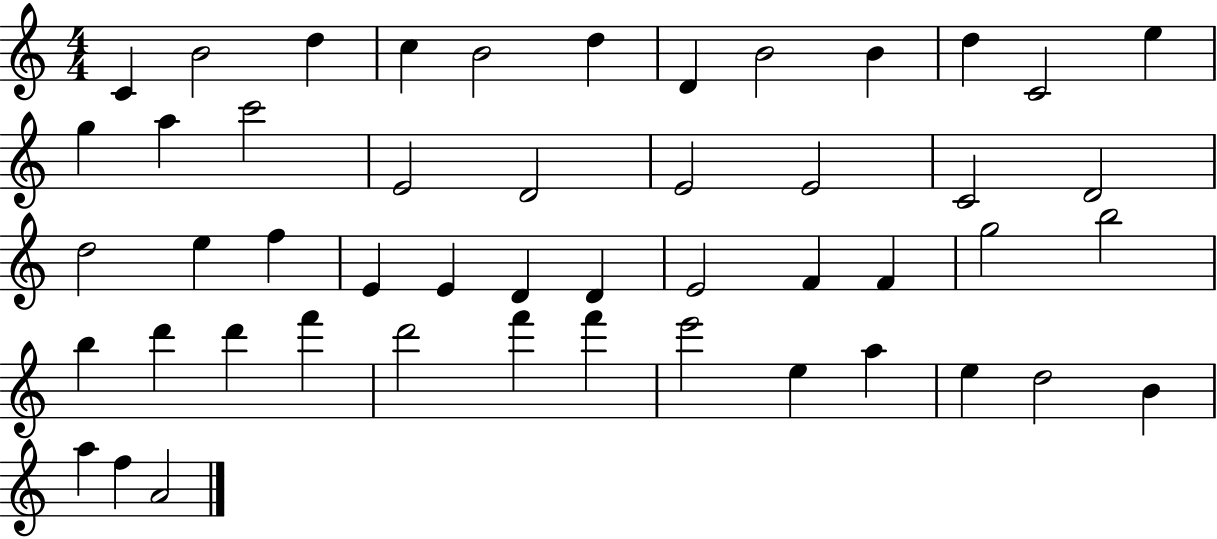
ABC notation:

X:1
T:
M:4/4
L:1/8
K:C
C2 B4 d2 | c2 B4 d2 | D2 B4 B2 | d2 C4 e2 |
g2 a2 c'4 | E4 D4 | E4 E4 | C4 D4 |
d4 e2 f2 | E2 E2 D2 D2 | E4 F2 F2 | g4 b4 |
b2 d'2 d'2 f'2 | d'4 f'2 f'2 | e'4 e2 a2 | e2 d4 B2 |
a2 f2 A4 |]